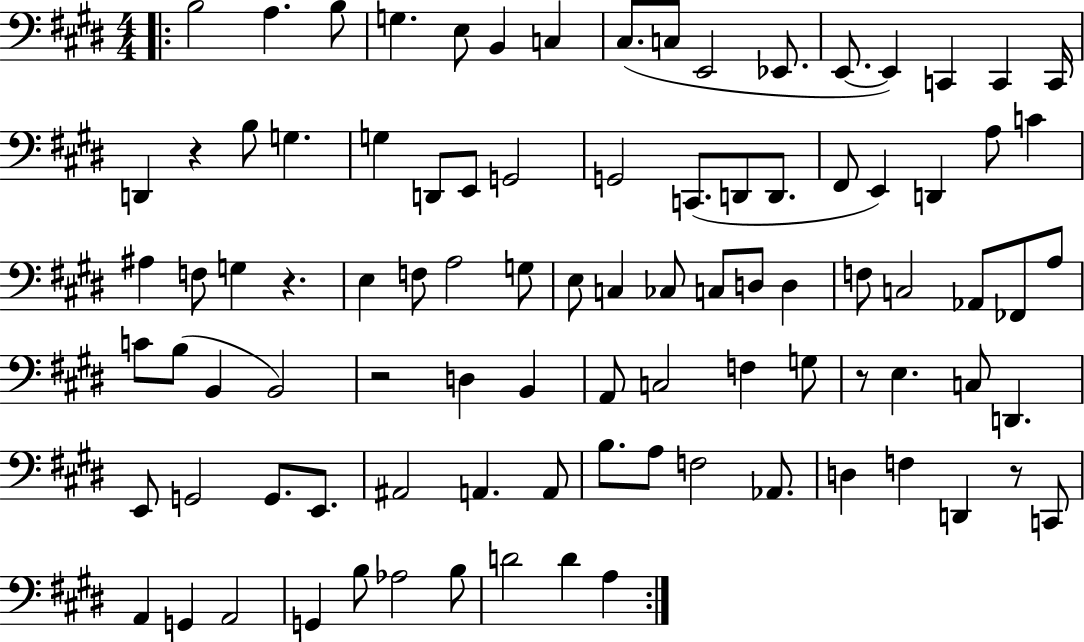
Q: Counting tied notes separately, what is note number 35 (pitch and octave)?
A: G3